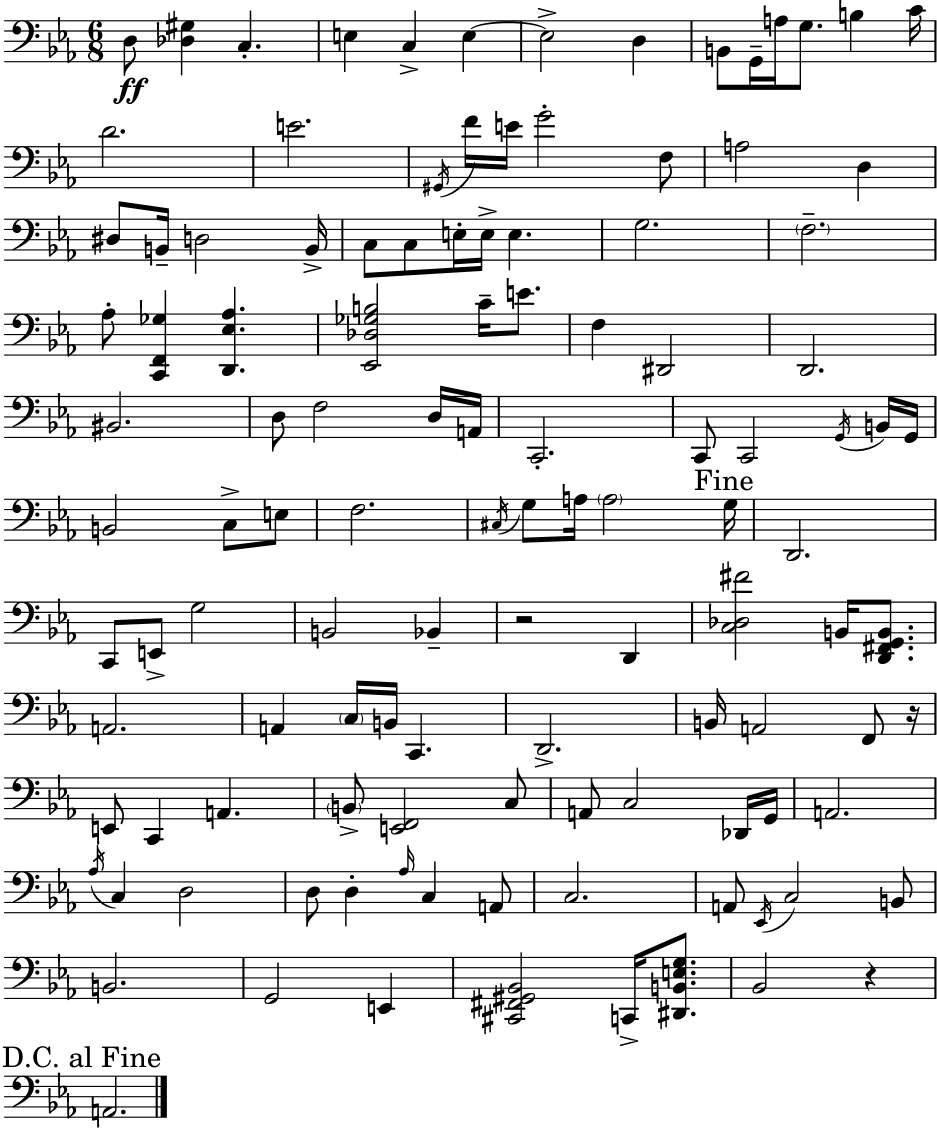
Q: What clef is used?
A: bass